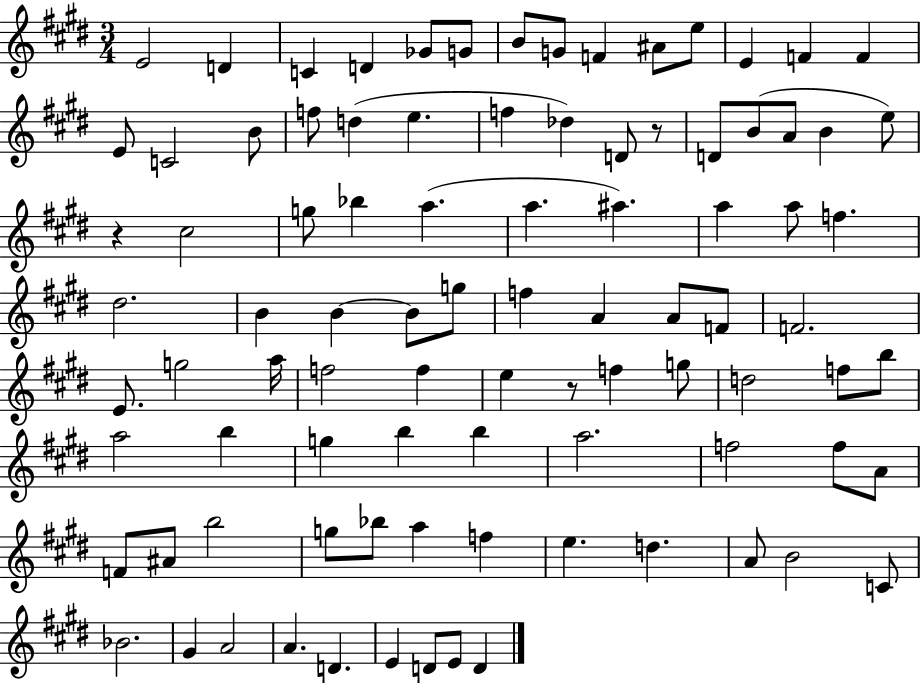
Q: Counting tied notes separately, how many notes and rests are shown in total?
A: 91